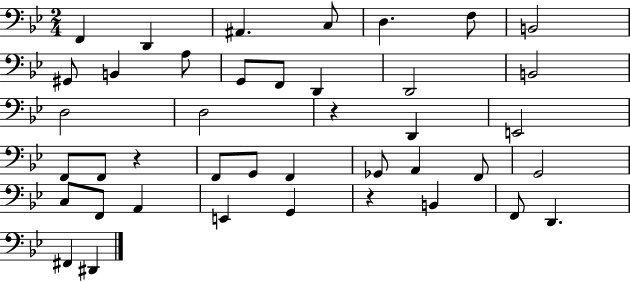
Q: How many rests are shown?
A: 3